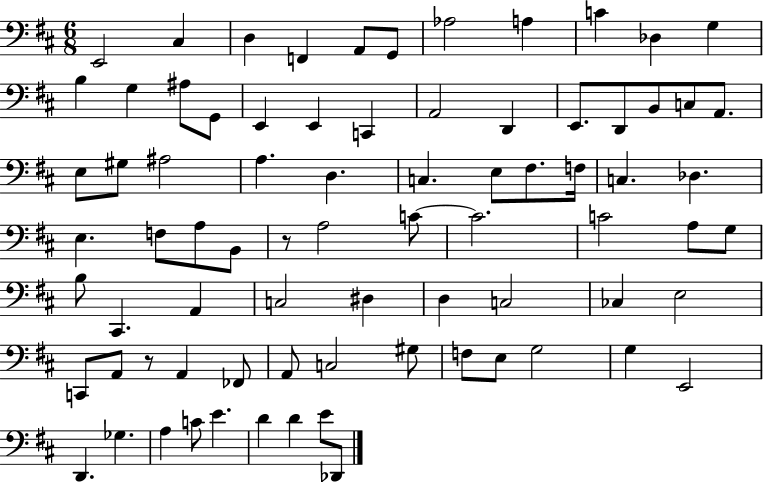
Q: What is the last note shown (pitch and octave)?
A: Db2